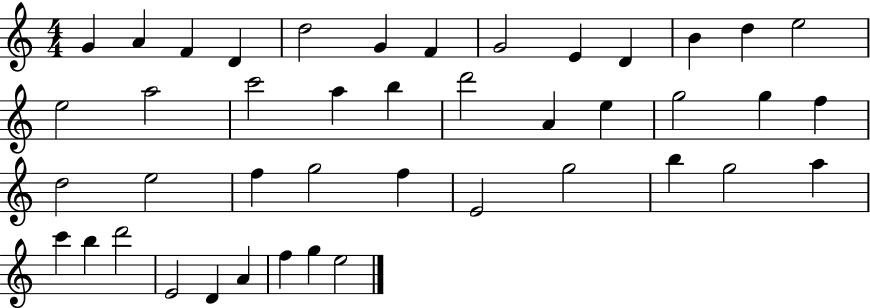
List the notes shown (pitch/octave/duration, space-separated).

G4/q A4/q F4/q D4/q D5/h G4/q F4/q G4/h E4/q D4/q B4/q D5/q E5/h E5/h A5/h C6/h A5/q B5/q D6/h A4/q E5/q G5/h G5/q F5/q D5/h E5/h F5/q G5/h F5/q E4/h G5/h B5/q G5/h A5/q C6/q B5/q D6/h E4/h D4/q A4/q F5/q G5/q E5/h